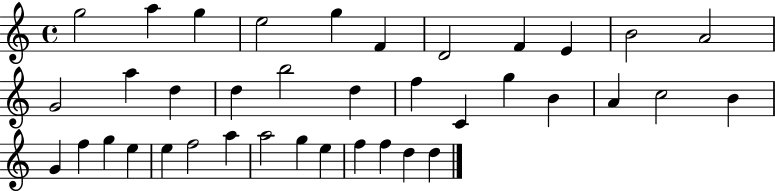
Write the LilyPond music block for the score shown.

{
  \clef treble
  \time 4/4
  \defaultTimeSignature
  \key c \major
  g''2 a''4 g''4 | e''2 g''4 f'4 | d'2 f'4 e'4 | b'2 a'2 | \break g'2 a''4 d''4 | d''4 b''2 d''4 | f''4 c'4 g''4 b'4 | a'4 c''2 b'4 | \break g'4 f''4 g''4 e''4 | e''4 f''2 a''4 | a''2 g''4 e''4 | f''4 f''4 d''4 d''4 | \break \bar "|."
}